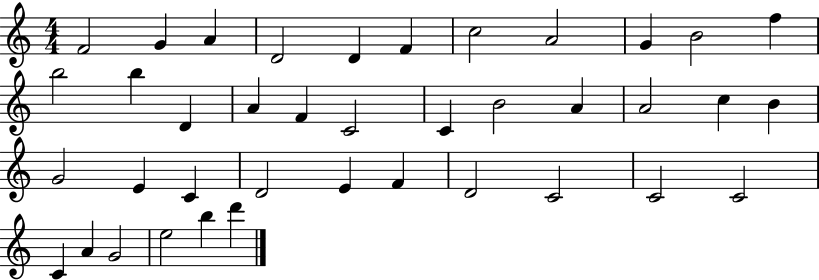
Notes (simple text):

F4/h G4/q A4/q D4/h D4/q F4/q C5/h A4/h G4/q B4/h F5/q B5/h B5/q D4/q A4/q F4/q C4/h C4/q B4/h A4/q A4/h C5/q B4/q G4/h E4/q C4/q D4/h E4/q F4/q D4/h C4/h C4/h C4/h C4/q A4/q G4/h E5/h B5/q D6/q